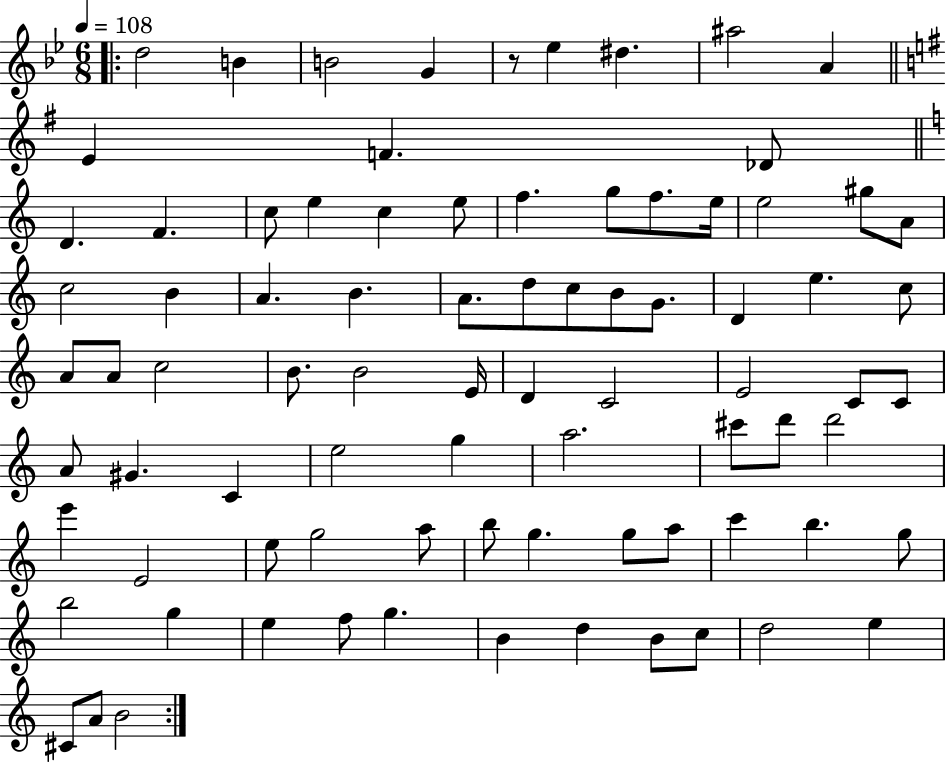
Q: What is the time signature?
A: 6/8